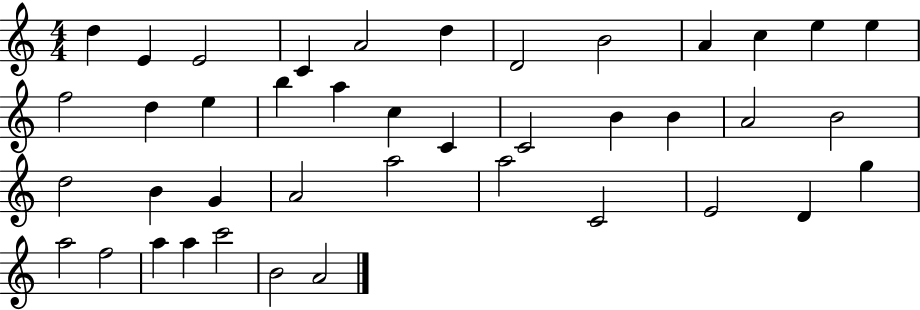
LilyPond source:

{
  \clef treble
  \numericTimeSignature
  \time 4/4
  \key c \major
  d''4 e'4 e'2 | c'4 a'2 d''4 | d'2 b'2 | a'4 c''4 e''4 e''4 | \break f''2 d''4 e''4 | b''4 a''4 c''4 c'4 | c'2 b'4 b'4 | a'2 b'2 | \break d''2 b'4 g'4 | a'2 a''2 | a''2 c'2 | e'2 d'4 g''4 | \break a''2 f''2 | a''4 a''4 c'''2 | b'2 a'2 | \bar "|."
}